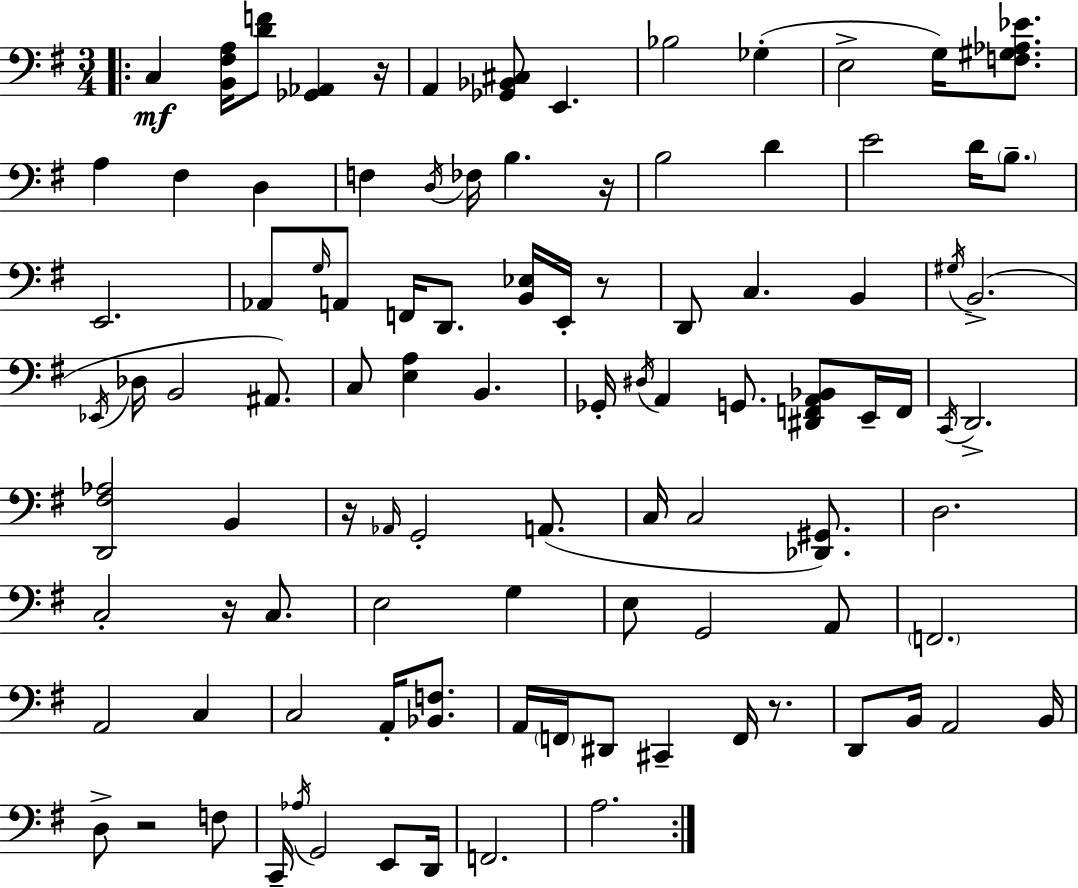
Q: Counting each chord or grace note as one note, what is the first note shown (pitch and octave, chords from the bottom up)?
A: C3